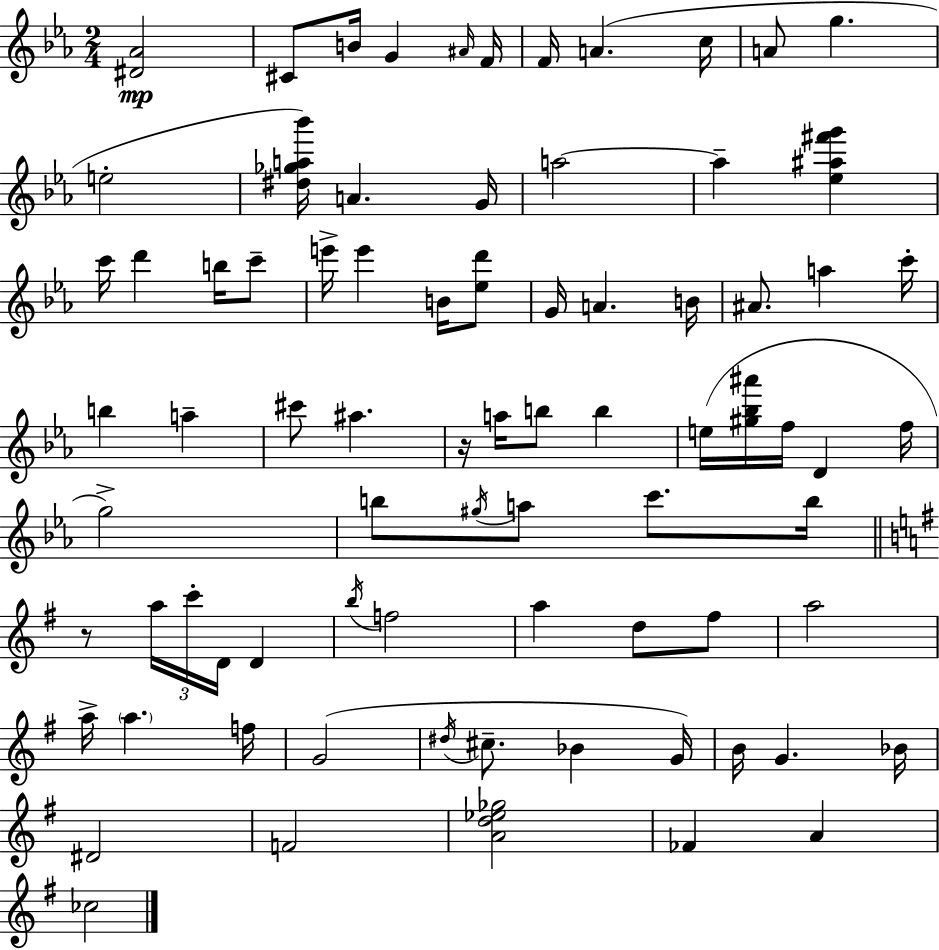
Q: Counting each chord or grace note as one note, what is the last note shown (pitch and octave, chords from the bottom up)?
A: Cb5